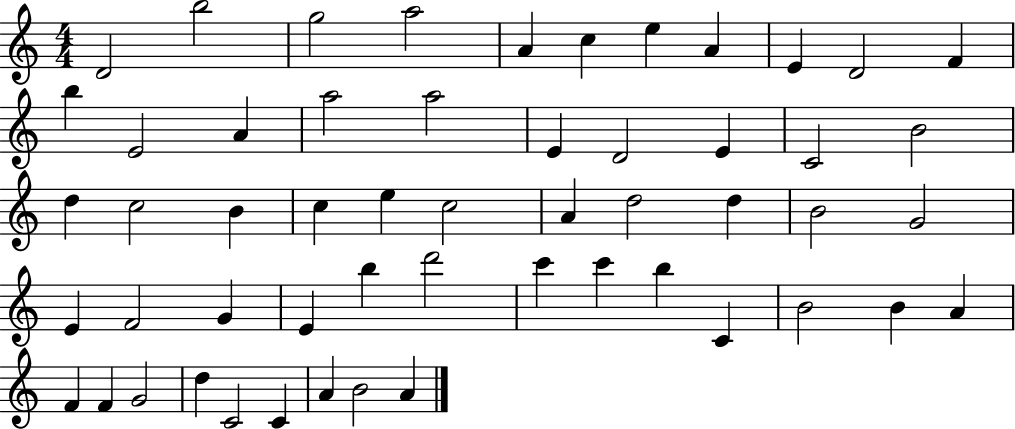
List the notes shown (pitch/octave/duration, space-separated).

D4/h B5/h G5/h A5/h A4/q C5/q E5/q A4/q E4/q D4/h F4/q B5/q E4/h A4/q A5/h A5/h E4/q D4/h E4/q C4/h B4/h D5/q C5/h B4/q C5/q E5/q C5/h A4/q D5/h D5/q B4/h G4/h E4/q F4/h G4/q E4/q B5/q D6/h C6/q C6/q B5/q C4/q B4/h B4/q A4/q F4/q F4/q G4/h D5/q C4/h C4/q A4/q B4/h A4/q